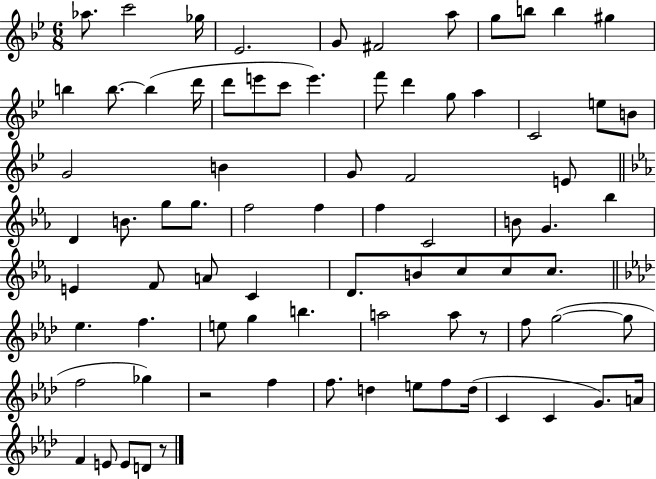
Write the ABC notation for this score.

X:1
T:
M:6/8
L:1/8
K:Bb
_a3/2 c'4 _g/2 | E6 | G ^F4 a | g =b =b2 ^g2 |
=b2 =b3/2- (=b2 d'/2 | d' =e' c' =e'3) | f' d'2 g a2 | C4 =e =B |
G4 =B2 | G F4 =E ||
K:Cm
D2 =B3/2 g g3/2 | f4 f2 | f2 C4 | =B G3 _b2 |
=E2 F =A C2 | D3/2 =B c c c3/2 ||
K:Ab
e3 f3 | =e g2 =b3 | =a4 =a z | f (g4- g |
f4 _g2) | z4 f2 | f3/2 =d2 =e f (=d/2 | C2 C2 G3/2) =A/2 |
F2 =E =E =D z |]